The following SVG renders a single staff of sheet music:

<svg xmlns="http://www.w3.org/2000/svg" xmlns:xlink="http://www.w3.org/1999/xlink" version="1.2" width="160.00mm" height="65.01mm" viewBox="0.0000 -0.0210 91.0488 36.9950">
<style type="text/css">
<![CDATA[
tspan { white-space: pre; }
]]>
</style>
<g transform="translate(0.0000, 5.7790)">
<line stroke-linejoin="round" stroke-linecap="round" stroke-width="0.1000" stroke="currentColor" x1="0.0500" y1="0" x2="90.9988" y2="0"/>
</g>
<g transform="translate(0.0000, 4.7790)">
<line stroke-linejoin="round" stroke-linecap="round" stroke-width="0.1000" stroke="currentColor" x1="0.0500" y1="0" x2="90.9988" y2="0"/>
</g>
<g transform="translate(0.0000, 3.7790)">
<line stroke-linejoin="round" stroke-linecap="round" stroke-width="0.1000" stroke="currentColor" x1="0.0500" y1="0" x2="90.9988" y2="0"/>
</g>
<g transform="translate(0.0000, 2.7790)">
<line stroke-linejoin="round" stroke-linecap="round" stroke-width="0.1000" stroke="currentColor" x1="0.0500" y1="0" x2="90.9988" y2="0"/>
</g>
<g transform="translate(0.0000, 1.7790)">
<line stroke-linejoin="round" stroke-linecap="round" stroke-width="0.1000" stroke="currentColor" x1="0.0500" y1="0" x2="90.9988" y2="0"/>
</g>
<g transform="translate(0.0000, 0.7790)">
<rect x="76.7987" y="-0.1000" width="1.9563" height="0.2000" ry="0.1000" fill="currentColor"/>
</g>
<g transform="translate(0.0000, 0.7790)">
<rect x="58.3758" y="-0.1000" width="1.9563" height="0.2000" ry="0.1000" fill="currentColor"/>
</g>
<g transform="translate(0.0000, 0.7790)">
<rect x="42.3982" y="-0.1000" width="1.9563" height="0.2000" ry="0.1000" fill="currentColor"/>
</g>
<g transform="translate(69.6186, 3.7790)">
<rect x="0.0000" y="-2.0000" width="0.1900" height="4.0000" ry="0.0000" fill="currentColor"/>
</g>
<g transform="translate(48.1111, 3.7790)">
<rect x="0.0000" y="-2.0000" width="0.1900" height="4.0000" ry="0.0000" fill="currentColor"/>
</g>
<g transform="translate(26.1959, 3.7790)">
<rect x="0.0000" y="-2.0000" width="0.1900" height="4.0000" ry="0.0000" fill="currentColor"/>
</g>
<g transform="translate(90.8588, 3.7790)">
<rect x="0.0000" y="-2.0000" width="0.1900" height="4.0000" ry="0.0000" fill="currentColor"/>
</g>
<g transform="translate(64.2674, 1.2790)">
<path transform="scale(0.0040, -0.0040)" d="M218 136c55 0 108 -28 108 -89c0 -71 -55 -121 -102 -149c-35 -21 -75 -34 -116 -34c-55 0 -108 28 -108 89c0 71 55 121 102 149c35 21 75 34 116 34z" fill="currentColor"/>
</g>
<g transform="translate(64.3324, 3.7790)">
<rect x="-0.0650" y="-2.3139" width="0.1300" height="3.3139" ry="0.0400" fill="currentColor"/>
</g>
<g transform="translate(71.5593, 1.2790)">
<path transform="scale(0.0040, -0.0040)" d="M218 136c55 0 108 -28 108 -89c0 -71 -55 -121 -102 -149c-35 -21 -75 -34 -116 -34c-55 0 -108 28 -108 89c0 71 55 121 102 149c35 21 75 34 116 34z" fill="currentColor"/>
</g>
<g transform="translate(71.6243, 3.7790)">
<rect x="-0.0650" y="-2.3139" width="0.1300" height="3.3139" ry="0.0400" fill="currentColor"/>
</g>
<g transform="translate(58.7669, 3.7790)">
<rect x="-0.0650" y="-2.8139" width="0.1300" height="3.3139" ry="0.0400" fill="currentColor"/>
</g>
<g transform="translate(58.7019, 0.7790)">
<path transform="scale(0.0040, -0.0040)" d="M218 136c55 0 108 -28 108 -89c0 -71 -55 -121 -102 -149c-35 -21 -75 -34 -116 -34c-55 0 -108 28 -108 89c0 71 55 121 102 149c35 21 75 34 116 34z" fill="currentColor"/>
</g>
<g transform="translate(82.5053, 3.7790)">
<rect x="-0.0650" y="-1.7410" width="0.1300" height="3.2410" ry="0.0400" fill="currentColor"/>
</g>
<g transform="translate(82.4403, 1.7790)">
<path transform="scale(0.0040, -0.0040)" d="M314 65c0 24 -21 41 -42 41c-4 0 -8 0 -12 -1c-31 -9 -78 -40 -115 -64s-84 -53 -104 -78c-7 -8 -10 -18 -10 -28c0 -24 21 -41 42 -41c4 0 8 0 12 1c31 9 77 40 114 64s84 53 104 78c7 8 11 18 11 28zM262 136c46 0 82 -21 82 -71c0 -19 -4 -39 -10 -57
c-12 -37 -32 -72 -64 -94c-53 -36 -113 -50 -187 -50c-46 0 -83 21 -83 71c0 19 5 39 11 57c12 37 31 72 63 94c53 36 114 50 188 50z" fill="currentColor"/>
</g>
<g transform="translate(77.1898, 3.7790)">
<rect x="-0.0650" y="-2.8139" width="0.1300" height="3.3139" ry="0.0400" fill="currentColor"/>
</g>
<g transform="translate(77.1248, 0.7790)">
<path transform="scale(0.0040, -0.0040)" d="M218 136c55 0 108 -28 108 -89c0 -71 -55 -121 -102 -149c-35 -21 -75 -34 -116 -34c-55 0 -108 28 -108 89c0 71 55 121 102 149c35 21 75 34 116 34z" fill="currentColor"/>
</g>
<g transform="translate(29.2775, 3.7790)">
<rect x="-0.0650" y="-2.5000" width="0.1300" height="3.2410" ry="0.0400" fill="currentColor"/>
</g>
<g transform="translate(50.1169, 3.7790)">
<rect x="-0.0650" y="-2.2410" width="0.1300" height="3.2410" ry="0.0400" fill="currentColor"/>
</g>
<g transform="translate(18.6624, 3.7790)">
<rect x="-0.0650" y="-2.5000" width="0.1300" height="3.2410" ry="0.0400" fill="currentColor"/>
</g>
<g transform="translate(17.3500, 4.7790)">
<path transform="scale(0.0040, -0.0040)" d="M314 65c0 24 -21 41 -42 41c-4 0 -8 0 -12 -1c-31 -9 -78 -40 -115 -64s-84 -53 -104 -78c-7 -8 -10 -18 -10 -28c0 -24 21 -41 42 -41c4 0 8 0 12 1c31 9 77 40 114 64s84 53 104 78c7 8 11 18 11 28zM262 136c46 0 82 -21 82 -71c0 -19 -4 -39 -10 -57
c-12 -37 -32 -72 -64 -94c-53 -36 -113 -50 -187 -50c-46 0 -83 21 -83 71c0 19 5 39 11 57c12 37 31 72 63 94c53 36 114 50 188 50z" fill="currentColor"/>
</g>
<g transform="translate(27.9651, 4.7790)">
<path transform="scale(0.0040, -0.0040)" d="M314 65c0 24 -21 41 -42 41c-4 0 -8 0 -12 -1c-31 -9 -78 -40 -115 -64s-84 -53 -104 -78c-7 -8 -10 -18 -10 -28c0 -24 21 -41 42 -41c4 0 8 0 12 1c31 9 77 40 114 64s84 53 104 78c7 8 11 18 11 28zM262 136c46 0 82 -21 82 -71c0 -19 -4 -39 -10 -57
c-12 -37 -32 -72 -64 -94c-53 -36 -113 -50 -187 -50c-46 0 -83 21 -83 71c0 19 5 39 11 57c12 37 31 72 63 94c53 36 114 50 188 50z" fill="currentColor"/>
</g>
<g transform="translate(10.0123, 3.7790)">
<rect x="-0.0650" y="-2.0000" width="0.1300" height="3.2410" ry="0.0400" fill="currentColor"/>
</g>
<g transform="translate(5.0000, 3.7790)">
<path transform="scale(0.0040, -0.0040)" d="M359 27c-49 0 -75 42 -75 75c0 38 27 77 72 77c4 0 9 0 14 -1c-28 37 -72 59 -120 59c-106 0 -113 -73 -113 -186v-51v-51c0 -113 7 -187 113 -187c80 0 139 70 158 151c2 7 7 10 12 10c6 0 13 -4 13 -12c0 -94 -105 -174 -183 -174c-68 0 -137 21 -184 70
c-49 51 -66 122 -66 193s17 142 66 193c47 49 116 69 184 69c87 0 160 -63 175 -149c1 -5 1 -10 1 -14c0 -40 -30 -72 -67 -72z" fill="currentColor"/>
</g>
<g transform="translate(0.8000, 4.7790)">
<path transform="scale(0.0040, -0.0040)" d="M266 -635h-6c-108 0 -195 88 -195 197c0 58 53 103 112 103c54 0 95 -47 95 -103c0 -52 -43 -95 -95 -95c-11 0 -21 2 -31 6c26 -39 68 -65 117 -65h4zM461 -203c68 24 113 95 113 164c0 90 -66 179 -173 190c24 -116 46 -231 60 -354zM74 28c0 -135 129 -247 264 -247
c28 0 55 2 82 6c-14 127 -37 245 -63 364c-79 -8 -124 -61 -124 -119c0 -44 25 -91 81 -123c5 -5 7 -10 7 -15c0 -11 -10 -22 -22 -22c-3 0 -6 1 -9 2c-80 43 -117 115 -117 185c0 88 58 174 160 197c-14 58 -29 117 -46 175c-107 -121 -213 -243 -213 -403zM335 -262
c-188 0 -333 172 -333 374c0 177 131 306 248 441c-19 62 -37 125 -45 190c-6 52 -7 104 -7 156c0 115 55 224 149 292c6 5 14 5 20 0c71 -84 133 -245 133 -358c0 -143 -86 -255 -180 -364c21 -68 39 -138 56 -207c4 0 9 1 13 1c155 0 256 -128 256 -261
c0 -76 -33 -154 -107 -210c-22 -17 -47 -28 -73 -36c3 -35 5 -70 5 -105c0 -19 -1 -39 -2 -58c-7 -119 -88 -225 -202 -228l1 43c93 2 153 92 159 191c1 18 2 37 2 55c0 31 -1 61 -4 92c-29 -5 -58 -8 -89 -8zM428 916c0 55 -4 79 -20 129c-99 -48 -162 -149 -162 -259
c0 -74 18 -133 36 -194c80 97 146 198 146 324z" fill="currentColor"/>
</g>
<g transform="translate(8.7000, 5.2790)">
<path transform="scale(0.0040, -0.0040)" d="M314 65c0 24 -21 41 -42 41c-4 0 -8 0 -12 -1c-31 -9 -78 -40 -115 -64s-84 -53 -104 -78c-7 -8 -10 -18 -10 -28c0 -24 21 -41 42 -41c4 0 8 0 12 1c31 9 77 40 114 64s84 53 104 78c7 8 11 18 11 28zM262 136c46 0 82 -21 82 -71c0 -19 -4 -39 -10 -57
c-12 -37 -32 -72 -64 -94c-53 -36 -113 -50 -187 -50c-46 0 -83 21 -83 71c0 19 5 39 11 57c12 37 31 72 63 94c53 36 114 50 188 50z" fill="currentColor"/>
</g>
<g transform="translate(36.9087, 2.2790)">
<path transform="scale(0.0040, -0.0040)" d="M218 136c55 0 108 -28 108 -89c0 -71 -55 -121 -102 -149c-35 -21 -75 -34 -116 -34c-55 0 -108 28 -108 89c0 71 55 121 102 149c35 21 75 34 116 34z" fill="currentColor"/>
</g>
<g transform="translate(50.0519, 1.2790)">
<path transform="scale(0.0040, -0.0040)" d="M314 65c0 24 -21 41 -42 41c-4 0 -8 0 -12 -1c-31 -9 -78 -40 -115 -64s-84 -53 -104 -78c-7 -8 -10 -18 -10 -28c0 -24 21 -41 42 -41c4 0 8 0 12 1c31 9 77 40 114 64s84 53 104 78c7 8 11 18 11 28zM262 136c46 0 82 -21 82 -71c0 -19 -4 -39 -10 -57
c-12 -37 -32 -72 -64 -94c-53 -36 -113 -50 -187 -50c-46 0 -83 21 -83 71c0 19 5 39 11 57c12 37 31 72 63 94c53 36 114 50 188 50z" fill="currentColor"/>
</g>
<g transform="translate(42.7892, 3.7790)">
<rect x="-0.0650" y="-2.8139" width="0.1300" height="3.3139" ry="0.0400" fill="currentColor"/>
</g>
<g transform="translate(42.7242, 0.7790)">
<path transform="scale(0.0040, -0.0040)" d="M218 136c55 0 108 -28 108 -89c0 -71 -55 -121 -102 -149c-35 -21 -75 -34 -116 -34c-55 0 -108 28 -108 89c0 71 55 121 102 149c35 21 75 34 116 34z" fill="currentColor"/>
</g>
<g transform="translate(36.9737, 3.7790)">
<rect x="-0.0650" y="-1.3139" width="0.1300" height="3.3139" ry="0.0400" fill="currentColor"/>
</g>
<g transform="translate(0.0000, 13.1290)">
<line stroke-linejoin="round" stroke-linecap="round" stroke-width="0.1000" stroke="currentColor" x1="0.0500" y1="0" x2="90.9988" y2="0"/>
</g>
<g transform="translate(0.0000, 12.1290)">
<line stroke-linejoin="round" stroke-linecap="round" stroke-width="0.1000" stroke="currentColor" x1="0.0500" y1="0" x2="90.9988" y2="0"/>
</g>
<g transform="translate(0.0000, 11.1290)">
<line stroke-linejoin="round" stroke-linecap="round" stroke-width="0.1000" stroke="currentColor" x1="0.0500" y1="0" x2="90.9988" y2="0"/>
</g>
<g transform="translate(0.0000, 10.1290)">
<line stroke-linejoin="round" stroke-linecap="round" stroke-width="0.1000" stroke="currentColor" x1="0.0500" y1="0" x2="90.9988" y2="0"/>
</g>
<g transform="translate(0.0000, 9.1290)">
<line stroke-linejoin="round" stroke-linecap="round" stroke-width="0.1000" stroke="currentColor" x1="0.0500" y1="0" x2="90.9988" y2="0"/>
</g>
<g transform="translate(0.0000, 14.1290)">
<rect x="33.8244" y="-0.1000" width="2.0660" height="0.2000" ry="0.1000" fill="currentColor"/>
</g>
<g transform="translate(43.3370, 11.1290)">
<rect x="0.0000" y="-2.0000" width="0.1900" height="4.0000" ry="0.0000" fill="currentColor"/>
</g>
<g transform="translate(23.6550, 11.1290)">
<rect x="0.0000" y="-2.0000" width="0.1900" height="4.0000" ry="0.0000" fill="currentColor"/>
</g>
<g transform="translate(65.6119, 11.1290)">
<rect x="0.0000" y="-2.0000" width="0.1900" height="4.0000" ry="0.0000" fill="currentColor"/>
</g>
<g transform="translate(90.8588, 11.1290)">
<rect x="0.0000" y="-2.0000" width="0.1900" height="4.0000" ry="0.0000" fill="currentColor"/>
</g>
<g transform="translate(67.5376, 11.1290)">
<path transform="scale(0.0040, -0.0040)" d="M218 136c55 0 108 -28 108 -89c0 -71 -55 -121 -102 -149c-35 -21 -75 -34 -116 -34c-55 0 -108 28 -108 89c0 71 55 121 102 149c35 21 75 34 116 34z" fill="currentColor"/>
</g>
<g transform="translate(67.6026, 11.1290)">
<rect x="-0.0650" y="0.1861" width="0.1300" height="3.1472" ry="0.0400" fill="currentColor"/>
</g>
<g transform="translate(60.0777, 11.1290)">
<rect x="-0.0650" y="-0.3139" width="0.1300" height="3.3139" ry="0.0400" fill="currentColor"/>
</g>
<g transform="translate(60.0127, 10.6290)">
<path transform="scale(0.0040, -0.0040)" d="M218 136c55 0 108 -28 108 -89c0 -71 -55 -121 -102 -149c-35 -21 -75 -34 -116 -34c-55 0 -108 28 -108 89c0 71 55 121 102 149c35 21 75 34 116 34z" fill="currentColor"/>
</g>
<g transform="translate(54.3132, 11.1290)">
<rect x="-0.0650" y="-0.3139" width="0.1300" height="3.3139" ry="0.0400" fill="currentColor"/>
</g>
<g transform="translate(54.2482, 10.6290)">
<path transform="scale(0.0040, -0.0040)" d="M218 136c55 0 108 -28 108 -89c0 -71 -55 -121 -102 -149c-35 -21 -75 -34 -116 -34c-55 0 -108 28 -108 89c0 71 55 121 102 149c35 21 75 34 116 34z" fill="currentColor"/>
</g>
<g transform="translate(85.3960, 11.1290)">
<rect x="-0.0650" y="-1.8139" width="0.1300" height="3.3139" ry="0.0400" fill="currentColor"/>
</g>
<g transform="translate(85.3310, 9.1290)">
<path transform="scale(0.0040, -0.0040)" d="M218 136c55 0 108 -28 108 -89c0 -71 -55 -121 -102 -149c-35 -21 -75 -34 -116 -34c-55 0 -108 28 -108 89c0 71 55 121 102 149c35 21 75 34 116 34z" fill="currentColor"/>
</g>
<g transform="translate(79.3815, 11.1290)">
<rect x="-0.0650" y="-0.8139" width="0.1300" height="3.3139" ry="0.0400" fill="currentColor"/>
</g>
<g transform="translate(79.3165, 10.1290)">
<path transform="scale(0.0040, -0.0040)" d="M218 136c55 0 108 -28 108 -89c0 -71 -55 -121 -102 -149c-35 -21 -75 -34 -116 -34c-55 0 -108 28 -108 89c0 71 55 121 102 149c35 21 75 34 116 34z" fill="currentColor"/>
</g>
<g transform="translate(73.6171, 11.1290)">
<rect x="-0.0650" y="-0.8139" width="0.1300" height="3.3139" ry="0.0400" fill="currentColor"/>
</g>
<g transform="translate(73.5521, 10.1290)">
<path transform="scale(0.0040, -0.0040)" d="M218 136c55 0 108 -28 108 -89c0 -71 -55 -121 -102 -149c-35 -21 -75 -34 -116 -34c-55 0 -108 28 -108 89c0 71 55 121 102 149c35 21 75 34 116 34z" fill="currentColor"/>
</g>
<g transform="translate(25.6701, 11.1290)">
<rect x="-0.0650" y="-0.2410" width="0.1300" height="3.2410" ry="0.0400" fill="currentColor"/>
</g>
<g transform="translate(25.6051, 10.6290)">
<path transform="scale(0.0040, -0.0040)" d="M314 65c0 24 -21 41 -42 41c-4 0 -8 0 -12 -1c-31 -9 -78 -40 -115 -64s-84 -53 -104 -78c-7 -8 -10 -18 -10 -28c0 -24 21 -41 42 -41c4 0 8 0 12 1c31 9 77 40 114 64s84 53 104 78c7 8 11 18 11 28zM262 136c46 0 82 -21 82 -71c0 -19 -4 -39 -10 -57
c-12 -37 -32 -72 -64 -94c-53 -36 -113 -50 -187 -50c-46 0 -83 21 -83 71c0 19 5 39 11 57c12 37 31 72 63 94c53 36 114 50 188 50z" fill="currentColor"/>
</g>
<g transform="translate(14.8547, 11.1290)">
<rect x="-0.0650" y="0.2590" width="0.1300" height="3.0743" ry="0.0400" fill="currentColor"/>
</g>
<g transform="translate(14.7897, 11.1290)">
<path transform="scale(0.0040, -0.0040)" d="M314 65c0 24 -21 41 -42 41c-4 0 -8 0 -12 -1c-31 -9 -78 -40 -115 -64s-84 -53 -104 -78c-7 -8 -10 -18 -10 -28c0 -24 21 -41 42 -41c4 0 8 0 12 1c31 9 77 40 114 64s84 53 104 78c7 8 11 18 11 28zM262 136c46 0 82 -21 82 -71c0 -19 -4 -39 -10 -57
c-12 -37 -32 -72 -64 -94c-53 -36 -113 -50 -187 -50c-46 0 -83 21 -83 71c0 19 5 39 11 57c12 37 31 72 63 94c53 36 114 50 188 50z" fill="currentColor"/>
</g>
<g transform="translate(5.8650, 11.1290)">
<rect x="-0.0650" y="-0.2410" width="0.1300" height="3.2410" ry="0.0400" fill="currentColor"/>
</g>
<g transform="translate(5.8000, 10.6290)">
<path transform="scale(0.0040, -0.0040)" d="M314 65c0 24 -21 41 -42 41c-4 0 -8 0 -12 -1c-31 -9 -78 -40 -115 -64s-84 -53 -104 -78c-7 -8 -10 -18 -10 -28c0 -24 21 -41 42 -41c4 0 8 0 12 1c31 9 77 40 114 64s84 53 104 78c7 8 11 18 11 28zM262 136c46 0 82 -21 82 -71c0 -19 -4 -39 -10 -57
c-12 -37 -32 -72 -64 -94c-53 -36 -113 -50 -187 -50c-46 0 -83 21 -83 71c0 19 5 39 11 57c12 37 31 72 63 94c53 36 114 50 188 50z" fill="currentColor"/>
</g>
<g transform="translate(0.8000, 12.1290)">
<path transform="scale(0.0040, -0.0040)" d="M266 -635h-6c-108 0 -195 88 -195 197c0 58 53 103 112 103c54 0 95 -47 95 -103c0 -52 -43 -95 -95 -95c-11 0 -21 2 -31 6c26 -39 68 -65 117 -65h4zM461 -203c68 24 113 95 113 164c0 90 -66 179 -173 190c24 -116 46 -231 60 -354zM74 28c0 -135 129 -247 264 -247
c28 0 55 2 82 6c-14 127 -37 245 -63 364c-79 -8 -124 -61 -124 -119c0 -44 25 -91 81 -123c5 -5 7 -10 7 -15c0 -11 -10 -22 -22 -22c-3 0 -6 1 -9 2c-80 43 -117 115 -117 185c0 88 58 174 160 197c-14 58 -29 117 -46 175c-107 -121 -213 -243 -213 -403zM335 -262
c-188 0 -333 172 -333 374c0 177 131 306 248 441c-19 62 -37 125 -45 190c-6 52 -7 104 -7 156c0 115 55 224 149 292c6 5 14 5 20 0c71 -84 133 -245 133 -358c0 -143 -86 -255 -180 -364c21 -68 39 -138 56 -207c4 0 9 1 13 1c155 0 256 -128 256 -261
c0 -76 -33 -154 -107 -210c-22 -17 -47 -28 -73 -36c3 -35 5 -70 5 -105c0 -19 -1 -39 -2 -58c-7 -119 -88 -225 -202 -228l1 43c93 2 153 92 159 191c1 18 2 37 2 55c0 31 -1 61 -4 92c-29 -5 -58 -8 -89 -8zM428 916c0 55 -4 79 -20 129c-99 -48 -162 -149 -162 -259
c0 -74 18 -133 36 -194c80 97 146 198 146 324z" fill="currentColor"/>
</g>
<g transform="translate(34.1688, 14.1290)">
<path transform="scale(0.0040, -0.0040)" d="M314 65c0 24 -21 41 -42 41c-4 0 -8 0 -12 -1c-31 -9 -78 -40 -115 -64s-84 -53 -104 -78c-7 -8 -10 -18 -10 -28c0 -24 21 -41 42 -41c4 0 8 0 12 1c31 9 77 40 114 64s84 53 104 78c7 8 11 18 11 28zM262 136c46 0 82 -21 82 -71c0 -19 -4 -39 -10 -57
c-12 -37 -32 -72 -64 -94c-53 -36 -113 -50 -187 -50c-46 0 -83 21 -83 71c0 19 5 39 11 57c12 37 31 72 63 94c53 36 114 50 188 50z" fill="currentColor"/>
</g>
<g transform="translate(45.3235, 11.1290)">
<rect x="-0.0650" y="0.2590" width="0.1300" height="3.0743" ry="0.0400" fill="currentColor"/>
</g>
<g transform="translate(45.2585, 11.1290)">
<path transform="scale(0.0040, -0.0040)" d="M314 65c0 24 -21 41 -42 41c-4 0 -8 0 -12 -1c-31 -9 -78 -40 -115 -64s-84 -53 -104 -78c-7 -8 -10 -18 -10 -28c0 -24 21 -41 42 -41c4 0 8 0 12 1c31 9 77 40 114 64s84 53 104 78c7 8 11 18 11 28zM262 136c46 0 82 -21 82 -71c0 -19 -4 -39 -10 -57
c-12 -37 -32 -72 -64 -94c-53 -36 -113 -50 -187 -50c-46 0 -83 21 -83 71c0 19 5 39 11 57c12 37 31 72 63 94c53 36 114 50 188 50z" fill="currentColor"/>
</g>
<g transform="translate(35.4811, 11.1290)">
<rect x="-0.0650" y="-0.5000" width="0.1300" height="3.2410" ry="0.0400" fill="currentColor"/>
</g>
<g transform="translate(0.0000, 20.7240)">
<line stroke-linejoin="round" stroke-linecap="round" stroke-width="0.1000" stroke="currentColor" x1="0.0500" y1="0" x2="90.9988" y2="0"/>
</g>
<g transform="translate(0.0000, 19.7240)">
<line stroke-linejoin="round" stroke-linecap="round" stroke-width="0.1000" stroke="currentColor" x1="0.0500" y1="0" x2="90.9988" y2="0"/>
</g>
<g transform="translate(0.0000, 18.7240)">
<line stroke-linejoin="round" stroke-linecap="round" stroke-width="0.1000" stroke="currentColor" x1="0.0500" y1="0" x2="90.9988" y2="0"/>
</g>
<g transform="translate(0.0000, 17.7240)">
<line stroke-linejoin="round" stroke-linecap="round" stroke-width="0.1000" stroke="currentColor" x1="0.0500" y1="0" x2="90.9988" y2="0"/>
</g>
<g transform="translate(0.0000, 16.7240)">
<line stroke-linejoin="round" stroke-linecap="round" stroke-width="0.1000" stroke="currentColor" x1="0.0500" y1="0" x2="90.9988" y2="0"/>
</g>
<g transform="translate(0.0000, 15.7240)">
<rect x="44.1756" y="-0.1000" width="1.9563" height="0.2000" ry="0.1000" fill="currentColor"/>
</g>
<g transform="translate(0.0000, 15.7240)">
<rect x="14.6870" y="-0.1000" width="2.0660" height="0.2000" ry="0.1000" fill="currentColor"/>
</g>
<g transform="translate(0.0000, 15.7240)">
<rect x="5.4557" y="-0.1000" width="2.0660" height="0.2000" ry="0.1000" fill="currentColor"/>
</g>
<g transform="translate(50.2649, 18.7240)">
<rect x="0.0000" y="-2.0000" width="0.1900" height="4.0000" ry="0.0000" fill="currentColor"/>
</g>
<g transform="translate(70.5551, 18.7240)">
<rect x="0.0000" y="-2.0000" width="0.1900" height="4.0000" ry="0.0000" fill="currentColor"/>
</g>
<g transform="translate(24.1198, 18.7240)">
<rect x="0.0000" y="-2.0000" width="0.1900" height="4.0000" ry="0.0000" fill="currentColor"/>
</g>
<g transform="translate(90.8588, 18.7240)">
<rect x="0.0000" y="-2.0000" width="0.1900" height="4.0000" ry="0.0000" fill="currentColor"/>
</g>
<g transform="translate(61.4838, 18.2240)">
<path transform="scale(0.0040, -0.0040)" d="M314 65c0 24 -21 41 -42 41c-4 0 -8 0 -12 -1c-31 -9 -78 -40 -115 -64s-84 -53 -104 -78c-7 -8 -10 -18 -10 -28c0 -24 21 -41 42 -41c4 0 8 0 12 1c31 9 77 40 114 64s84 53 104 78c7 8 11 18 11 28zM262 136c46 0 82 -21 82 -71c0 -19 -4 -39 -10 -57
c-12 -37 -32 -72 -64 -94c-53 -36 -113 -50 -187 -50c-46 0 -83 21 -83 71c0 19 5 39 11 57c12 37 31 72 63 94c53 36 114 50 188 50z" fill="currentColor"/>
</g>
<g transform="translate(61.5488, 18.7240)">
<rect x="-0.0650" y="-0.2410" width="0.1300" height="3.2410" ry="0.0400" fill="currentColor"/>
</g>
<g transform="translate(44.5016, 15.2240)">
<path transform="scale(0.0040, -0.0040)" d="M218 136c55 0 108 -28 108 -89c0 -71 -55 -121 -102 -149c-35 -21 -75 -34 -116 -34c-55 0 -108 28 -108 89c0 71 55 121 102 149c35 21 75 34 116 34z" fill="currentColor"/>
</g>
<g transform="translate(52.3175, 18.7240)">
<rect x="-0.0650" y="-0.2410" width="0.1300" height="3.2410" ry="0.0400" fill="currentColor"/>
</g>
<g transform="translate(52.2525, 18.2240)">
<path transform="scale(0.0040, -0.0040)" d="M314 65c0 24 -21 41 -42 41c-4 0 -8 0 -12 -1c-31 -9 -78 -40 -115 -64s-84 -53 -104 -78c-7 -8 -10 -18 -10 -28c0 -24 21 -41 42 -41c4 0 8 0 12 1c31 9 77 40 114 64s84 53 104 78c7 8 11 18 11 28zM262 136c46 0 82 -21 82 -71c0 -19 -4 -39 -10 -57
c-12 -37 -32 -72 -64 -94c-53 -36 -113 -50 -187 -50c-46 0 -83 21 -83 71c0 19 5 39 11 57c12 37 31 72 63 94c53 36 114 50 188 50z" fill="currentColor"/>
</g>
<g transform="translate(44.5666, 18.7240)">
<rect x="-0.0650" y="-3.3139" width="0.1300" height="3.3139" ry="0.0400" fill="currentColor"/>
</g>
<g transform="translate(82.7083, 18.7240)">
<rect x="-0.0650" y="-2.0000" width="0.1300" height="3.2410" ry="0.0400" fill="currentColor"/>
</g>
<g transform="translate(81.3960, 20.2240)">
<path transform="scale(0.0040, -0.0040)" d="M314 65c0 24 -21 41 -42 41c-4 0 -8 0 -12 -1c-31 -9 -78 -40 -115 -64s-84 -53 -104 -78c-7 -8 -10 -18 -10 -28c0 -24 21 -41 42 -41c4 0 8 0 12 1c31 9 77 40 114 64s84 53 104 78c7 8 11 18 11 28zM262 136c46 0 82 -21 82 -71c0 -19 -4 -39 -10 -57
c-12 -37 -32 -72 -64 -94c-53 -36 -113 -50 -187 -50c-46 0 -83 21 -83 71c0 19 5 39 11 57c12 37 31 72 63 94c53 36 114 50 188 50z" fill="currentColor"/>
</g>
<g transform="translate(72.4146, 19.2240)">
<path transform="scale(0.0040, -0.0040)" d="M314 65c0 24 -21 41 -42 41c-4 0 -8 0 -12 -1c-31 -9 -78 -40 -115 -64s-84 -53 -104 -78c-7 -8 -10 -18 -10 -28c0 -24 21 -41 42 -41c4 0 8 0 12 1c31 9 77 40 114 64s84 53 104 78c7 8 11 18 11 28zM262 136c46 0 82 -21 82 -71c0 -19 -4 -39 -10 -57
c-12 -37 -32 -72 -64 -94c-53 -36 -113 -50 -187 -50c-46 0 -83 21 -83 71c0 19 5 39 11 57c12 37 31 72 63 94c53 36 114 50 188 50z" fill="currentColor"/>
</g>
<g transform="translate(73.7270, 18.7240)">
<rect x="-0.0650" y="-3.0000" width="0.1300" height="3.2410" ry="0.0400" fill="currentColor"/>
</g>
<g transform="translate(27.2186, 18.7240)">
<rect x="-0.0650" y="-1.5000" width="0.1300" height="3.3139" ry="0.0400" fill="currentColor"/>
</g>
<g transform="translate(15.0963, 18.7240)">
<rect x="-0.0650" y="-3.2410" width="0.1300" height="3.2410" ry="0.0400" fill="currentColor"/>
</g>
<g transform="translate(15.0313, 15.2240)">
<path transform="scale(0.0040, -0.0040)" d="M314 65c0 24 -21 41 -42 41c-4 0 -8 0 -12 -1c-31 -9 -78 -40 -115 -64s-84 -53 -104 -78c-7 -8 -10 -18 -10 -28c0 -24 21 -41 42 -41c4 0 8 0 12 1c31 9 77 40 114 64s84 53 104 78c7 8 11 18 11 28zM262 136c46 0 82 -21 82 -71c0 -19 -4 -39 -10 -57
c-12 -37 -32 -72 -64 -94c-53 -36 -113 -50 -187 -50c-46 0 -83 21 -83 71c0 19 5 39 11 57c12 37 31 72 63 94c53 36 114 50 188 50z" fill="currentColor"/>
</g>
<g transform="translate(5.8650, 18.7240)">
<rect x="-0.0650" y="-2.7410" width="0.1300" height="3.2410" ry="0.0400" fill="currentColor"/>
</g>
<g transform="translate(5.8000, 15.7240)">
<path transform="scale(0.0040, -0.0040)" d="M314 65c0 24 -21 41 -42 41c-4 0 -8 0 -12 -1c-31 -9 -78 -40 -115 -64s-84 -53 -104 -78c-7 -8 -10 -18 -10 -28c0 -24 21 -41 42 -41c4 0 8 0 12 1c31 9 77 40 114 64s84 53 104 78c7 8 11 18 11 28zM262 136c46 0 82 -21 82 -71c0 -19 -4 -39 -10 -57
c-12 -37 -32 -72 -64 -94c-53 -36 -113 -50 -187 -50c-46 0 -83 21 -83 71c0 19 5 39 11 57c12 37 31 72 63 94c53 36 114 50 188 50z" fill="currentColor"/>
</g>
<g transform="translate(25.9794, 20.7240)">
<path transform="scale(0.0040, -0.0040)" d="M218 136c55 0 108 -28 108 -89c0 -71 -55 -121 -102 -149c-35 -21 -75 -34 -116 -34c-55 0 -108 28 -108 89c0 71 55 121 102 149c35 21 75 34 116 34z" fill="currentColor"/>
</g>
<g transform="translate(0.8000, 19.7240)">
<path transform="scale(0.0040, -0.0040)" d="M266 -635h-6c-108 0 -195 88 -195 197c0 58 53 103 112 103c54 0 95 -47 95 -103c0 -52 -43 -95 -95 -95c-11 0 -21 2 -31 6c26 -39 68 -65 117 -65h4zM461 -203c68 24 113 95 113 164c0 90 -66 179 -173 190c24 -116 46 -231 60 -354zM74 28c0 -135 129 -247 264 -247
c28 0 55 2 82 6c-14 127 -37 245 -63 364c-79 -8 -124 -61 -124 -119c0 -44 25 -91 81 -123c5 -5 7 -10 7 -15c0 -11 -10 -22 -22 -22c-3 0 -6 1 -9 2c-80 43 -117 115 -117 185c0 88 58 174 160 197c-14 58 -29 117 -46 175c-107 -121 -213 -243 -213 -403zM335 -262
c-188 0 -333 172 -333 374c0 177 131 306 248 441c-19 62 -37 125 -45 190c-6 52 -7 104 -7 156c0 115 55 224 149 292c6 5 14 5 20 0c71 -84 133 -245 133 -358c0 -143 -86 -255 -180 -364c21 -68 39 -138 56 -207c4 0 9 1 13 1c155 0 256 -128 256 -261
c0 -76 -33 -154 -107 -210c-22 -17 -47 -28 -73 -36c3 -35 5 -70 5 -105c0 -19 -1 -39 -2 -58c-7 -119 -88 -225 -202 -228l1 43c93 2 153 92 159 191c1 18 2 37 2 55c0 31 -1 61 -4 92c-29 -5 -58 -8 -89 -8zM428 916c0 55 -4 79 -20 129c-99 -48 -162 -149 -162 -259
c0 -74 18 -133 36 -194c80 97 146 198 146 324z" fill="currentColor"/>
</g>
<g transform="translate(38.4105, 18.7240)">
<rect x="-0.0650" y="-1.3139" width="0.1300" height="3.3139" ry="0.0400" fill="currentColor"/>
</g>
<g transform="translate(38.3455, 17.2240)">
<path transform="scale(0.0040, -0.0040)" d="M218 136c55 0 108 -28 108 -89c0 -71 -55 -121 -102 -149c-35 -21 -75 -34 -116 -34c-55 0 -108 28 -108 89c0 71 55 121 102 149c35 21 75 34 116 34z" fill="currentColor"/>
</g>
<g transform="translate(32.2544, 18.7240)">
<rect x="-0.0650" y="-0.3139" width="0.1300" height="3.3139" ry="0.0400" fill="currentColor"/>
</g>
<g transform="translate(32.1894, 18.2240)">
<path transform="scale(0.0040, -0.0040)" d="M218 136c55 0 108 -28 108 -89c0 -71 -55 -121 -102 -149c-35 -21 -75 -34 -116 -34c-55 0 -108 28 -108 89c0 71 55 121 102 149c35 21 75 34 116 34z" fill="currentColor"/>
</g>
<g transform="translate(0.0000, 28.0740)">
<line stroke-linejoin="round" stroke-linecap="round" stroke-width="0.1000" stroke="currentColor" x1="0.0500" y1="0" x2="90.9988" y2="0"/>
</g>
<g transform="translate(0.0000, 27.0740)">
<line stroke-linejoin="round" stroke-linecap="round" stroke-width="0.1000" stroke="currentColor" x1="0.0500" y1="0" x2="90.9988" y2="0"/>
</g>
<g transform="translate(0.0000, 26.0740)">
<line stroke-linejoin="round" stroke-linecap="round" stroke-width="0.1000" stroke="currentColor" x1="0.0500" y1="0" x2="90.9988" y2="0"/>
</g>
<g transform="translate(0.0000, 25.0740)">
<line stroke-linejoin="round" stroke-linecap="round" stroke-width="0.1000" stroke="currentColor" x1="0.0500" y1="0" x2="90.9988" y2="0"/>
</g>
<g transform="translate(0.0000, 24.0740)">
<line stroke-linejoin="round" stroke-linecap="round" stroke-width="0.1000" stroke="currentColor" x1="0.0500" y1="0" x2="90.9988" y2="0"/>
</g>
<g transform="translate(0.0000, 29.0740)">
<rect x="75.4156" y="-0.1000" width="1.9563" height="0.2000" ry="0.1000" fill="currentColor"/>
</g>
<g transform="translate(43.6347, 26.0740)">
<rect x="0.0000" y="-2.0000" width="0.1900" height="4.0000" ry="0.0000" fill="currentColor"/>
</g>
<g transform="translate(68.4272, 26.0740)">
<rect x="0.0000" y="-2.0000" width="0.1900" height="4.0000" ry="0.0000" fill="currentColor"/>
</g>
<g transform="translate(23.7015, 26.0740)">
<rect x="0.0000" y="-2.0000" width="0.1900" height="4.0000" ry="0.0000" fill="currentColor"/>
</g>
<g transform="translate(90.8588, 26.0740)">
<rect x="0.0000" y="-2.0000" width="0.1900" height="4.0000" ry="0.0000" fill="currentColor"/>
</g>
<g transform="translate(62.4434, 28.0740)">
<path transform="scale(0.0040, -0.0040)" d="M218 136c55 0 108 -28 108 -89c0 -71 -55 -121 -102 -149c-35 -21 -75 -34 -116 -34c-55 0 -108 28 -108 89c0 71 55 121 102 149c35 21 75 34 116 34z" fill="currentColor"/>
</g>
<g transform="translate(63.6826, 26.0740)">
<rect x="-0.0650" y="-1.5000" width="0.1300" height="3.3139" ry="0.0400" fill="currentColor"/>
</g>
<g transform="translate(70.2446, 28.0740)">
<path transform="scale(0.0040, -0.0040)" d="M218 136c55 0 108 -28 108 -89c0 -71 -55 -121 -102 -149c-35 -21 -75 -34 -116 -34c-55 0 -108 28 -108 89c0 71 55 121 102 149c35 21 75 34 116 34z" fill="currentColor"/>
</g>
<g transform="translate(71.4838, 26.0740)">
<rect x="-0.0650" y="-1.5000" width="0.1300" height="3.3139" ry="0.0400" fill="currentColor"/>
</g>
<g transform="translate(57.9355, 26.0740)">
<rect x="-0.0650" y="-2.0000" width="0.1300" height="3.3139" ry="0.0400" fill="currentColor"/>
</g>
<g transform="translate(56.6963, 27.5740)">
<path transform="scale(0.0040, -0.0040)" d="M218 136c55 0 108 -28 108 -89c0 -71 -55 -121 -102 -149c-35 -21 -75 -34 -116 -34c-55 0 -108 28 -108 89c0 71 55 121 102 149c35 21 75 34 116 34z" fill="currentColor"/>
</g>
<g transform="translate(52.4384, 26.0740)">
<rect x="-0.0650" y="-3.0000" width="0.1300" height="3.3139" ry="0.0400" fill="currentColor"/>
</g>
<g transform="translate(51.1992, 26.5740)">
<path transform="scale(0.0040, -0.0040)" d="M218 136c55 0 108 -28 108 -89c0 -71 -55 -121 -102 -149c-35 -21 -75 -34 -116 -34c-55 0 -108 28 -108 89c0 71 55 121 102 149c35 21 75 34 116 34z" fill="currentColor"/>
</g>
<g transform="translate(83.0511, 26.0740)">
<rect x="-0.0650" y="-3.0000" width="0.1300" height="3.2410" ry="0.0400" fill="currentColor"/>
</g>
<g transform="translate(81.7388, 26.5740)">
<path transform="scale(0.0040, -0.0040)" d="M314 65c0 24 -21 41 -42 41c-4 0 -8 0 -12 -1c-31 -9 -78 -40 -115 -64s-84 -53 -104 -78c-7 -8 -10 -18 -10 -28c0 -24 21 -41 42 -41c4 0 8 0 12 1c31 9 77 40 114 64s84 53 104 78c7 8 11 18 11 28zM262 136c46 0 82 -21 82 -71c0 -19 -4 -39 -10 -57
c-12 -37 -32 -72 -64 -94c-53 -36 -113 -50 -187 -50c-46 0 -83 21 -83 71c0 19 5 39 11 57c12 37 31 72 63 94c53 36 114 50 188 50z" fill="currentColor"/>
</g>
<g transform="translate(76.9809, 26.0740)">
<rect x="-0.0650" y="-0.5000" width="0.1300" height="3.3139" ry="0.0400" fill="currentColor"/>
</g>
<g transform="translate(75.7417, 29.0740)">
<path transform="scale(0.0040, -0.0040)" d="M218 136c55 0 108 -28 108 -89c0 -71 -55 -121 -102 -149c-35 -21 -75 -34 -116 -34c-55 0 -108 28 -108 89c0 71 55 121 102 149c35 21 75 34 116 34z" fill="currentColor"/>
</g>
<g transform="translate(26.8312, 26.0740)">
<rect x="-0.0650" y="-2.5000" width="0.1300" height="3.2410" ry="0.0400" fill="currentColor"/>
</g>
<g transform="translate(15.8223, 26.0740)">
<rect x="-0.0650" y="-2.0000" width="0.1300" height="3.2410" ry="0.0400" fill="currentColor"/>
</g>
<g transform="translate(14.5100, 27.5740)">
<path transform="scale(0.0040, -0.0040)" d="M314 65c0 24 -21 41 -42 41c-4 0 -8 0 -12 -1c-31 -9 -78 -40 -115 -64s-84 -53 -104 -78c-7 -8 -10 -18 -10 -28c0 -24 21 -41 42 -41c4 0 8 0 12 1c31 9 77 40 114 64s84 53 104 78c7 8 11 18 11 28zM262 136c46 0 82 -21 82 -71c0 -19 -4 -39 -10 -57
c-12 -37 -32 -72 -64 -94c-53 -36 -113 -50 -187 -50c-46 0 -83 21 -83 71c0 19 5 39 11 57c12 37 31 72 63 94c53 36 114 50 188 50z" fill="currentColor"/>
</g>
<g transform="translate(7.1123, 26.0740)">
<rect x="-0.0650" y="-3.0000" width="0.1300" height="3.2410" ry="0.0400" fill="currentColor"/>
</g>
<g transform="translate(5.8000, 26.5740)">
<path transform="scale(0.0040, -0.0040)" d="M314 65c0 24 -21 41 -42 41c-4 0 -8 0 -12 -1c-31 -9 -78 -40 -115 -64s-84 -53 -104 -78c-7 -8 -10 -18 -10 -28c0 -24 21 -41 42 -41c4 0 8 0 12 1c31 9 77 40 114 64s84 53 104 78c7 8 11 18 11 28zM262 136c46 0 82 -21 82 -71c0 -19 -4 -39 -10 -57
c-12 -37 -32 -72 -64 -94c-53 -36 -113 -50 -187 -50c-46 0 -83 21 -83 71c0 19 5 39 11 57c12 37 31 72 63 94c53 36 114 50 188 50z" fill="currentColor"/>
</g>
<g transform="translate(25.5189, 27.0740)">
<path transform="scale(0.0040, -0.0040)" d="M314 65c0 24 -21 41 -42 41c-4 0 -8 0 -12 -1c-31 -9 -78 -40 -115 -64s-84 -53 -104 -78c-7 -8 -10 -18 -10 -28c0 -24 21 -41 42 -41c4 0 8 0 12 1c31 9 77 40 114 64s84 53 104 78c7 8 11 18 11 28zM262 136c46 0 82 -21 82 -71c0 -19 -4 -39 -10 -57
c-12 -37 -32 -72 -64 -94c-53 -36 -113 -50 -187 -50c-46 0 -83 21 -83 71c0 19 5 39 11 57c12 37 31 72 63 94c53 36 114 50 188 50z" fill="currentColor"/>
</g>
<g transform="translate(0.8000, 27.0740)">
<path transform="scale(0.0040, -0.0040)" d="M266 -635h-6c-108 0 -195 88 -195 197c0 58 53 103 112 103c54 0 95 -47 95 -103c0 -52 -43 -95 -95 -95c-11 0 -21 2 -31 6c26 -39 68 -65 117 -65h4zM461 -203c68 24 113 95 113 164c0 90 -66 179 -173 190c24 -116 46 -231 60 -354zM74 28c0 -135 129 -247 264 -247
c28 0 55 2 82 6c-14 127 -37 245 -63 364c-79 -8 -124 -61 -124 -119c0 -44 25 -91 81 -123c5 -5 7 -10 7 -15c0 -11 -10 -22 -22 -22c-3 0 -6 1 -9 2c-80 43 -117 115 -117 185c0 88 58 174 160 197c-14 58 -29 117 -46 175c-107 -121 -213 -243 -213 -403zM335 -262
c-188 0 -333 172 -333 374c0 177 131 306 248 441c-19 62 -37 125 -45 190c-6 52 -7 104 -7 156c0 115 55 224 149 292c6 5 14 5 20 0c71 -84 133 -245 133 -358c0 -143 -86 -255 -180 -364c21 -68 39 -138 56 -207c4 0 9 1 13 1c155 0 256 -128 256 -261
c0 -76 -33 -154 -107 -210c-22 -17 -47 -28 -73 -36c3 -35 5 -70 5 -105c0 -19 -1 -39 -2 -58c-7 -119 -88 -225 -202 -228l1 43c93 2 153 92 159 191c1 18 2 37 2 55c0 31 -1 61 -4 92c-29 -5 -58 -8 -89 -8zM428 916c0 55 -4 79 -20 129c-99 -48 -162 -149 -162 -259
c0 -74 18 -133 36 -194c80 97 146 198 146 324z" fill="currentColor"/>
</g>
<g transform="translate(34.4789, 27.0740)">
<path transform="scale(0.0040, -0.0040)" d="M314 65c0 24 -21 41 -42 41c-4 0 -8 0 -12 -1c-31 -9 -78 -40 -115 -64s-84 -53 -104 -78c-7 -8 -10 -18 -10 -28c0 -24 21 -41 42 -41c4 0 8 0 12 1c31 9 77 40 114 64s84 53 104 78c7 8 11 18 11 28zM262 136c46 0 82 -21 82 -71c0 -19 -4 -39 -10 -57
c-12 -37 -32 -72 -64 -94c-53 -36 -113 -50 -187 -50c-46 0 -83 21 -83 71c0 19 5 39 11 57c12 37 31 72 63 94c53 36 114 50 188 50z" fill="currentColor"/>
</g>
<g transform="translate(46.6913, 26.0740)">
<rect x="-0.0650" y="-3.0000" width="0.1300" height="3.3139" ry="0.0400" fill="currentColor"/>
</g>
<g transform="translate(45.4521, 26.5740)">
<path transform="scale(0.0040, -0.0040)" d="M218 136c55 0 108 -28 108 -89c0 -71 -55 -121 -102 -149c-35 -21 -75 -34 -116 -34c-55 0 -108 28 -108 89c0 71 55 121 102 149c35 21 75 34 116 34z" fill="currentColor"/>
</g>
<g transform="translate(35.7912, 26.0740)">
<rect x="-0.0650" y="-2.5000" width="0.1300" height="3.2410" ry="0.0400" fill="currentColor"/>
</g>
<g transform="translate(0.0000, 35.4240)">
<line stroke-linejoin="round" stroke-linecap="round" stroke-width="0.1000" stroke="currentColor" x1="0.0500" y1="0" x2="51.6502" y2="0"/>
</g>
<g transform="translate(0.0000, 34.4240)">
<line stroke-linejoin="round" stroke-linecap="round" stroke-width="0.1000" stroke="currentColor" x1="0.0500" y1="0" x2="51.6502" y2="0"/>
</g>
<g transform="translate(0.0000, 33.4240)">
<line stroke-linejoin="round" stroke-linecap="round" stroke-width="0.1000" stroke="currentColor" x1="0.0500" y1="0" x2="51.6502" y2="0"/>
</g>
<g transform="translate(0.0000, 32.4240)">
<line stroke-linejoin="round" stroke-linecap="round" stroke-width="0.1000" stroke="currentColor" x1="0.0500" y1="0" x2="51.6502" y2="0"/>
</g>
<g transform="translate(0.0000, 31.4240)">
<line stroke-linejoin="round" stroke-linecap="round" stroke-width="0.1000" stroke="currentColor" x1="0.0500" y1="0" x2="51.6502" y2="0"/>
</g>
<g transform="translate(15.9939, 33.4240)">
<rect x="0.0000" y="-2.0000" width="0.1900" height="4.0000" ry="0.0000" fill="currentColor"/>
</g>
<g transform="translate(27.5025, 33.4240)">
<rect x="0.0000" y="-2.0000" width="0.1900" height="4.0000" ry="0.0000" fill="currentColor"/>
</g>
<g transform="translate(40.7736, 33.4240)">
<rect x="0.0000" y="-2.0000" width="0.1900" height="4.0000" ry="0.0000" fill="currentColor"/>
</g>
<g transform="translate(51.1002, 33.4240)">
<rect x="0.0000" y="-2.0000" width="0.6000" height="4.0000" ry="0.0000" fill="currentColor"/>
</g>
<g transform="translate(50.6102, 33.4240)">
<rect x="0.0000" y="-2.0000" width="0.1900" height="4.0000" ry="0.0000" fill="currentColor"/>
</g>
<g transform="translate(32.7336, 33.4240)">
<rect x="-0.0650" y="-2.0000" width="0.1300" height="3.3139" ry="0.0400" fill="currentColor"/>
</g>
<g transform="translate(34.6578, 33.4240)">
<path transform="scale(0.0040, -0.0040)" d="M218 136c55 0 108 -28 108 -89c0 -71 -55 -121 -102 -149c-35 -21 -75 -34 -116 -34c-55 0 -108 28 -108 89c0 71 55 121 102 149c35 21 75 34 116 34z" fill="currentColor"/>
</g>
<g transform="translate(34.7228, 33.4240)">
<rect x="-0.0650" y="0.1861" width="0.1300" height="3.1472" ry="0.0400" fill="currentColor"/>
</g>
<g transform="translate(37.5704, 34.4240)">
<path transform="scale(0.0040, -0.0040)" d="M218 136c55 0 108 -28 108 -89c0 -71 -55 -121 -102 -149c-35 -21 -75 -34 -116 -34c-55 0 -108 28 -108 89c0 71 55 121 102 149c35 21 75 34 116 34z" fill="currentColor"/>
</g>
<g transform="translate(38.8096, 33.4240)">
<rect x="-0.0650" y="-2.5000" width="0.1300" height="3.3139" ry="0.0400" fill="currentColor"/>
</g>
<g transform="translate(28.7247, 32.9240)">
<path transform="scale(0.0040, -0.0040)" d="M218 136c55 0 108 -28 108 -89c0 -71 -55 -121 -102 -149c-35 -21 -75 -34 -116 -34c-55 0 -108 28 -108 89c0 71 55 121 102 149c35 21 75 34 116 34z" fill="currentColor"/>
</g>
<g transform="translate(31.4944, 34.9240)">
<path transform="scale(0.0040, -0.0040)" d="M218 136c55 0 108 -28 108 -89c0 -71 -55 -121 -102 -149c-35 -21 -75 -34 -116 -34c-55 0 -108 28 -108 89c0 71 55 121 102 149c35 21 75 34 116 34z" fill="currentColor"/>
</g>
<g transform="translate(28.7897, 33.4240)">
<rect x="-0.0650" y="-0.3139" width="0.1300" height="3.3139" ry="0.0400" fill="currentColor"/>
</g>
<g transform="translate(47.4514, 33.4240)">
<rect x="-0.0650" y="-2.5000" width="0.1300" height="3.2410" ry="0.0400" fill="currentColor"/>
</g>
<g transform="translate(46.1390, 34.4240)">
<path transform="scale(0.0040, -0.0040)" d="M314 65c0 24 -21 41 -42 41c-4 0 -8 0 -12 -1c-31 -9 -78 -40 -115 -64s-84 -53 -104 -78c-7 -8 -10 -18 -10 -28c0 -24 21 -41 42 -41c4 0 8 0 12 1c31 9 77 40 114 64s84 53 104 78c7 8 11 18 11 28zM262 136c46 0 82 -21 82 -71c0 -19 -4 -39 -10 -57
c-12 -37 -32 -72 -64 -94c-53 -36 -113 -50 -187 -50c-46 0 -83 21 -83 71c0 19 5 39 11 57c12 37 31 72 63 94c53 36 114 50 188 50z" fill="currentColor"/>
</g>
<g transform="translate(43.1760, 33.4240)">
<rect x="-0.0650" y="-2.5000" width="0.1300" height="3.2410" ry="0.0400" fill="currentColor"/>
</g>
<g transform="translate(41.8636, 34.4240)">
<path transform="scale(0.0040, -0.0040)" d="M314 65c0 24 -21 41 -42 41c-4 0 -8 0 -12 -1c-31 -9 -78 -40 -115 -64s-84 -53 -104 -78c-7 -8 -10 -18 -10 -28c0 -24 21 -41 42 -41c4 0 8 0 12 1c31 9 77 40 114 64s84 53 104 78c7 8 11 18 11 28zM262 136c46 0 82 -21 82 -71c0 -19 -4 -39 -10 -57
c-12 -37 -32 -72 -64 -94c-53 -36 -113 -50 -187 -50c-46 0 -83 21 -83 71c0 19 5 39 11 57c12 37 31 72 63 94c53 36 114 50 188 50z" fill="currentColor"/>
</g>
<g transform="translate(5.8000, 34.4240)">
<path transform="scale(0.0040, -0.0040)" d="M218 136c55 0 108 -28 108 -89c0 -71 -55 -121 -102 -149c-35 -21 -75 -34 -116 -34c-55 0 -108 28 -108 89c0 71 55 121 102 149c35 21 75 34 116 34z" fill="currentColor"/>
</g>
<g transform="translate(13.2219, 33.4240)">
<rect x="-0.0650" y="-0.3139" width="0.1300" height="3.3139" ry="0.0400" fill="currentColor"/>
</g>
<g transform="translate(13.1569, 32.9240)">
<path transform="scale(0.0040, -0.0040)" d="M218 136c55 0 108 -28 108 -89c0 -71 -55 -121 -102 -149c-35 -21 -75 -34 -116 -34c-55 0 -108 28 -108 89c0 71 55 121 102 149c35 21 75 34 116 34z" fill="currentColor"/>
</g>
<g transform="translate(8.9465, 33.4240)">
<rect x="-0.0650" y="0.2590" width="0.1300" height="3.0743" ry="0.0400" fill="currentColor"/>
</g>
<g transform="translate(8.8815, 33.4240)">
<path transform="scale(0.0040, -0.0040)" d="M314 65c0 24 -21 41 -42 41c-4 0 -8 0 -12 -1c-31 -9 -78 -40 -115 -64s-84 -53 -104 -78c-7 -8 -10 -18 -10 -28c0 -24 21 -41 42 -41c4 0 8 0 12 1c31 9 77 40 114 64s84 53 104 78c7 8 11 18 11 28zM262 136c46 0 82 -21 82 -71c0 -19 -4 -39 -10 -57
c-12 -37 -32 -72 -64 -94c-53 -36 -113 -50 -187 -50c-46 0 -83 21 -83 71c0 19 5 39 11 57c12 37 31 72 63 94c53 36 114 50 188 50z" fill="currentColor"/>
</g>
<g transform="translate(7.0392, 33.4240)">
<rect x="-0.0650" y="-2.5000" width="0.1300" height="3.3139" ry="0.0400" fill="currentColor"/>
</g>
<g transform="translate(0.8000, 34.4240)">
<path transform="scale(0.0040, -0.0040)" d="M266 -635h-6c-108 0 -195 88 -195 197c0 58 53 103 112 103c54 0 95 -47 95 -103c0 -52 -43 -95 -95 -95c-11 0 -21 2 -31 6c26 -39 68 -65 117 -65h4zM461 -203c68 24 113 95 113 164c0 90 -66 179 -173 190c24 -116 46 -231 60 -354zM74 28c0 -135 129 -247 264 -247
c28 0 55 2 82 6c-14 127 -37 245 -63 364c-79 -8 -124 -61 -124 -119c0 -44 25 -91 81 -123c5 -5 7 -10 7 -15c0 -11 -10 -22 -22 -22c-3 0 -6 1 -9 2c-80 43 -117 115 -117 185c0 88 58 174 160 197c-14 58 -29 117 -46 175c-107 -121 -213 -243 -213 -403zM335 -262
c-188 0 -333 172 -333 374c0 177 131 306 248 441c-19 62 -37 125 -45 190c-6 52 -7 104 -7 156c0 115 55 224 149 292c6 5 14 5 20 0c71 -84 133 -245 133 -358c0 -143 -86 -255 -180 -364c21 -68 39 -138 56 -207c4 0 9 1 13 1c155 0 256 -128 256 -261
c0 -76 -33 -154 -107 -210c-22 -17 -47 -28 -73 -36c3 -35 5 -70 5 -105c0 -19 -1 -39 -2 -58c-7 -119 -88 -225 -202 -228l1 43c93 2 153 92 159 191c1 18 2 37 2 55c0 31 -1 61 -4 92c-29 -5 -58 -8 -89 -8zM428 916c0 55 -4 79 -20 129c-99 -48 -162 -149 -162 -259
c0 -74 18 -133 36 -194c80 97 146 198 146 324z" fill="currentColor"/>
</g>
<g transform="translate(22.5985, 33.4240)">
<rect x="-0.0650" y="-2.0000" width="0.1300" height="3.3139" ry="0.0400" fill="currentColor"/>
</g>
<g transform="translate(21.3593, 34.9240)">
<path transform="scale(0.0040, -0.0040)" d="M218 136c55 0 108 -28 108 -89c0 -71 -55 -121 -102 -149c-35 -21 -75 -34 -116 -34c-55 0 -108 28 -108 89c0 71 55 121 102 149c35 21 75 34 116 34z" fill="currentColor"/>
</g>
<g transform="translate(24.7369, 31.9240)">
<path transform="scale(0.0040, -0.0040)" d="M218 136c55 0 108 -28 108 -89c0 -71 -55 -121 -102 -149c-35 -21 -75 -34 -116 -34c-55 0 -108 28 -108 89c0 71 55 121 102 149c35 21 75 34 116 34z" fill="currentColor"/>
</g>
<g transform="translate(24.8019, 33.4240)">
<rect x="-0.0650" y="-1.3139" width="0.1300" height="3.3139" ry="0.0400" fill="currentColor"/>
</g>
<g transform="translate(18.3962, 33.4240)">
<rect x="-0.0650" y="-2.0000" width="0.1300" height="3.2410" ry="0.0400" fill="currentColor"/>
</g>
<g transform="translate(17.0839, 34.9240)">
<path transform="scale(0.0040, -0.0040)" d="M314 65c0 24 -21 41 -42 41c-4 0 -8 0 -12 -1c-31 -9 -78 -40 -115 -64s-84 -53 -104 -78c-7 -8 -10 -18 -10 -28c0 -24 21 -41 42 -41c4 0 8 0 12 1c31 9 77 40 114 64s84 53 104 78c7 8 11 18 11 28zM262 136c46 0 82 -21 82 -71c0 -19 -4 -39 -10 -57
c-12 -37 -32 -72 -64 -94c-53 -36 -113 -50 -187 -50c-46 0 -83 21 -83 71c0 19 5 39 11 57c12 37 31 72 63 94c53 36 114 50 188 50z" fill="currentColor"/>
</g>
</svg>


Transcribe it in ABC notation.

X:1
T:
M:C
L:1/8
K:C
F4 G4 | G4 e2 a2 | g4 a2 g2 | g2 a2 f4 |
c4 B4 | c4 C4 | B4 c2 c2 | B2 d2 d2 f2 |
a4 b4 | E2 c2 e2 b2 | c4 c4 | A4 F4 |
A4 F4 | G4 G4 | A2 A2 F2 E2 | E2 C2 A4 |
G2 B4 c2 | F4 F2 e2 | c2 F2 B2 G2 | G4 G4 |]